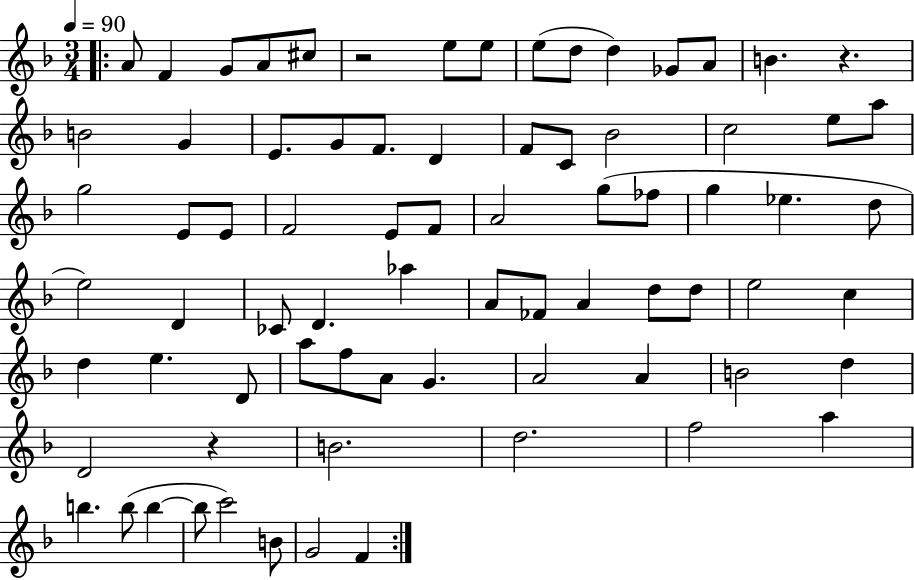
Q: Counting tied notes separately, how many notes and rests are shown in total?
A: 76